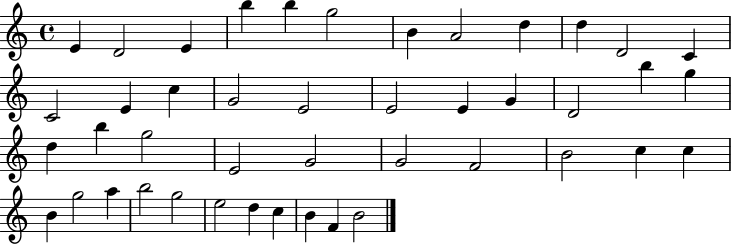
X:1
T:
M:C
L:1/8
K:C
E2 D4 E2 | b2 b2 g4 | B2 A4 d2 | d2 D4 C2 |
C4 E2 c2 | G4 E4 | E4 E2 G2 | D4 b2 g2 |
d2 b2 g4 | E4 G4 | G4 F4 | B4 c2 c2 |
B2 g4 a2 | b4 g4 | e4 d2 c2 | B2 F2 B4 |]